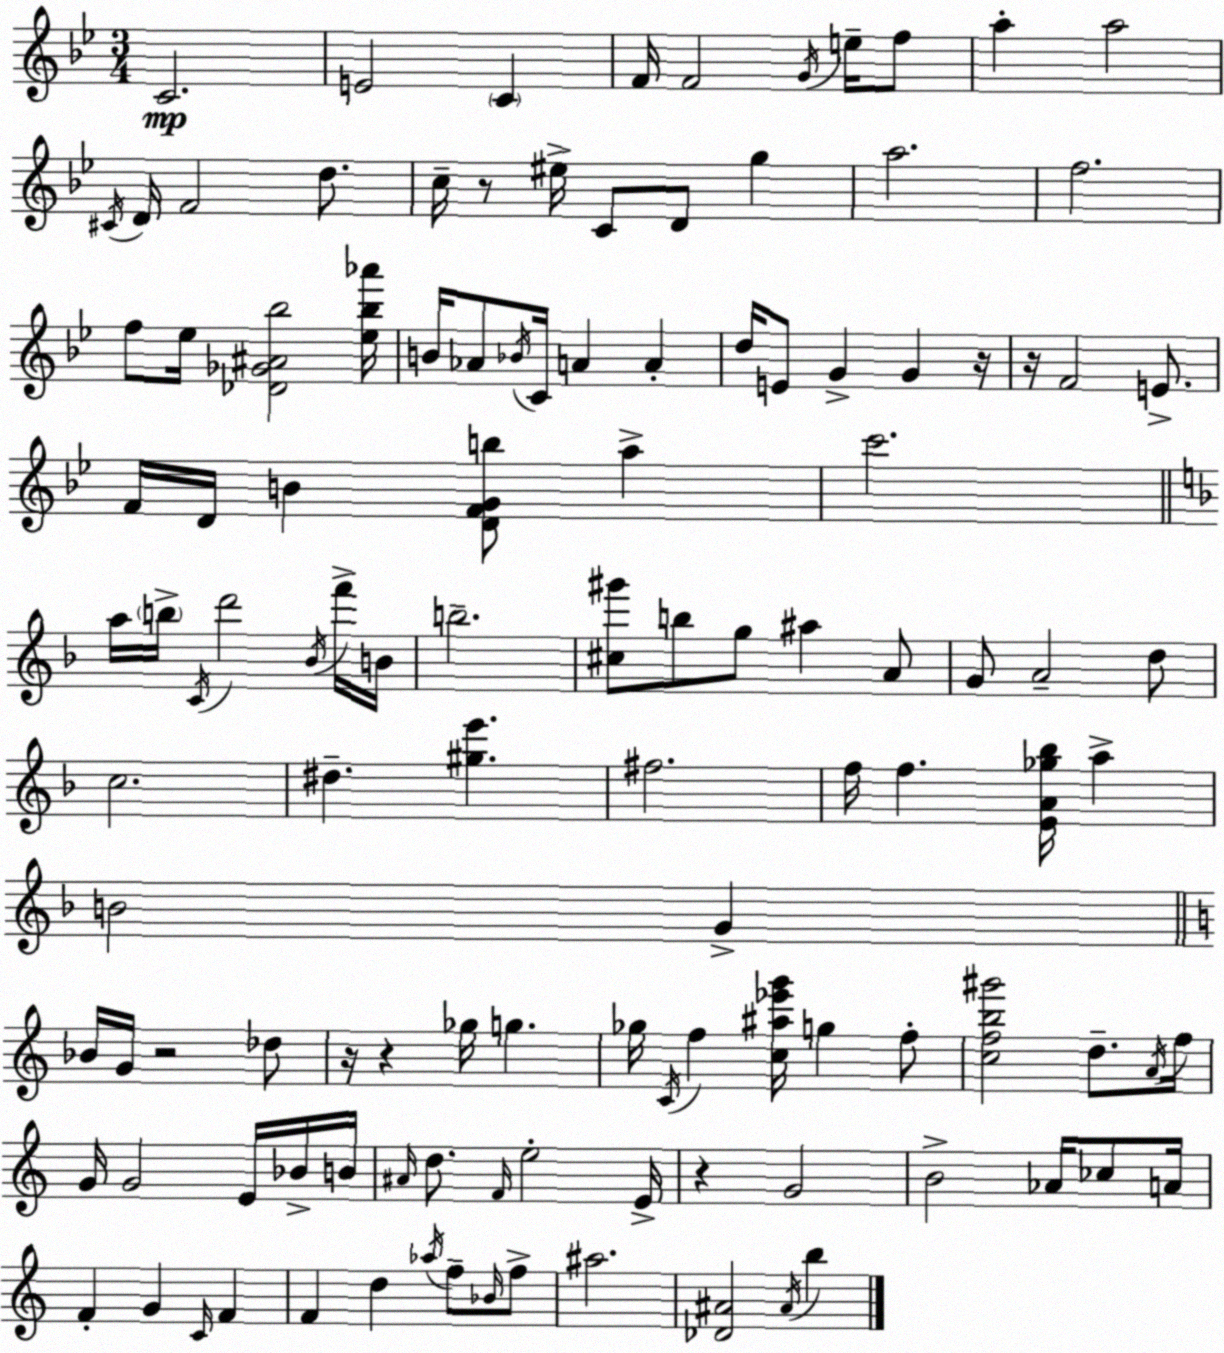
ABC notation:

X:1
T:
M:3/4
L:1/8
K:Gm
!mp!C6 | =E4 C2 | F/2 F4 {/G/2} !tenuto!=e/2 f | .a2 a4 |
{/^C/2} D/2 F4 d3/2 | !tenuto!c/2 z !accent!^e/2 C D g2 | a6 | f6 |
f e/2 [_D_G^Ab]4 [eb_a']/2 | =B/2 _A {/_B/2} C/2 =A2 .=A2 | d/2 =E !accent!G2 G2 z/2 | z/2 F4 !accent!=E3/2 |
F/2 D/2 =B2 [DFG=b] !accent!a2 | c'6 ||
K:F
a/2 !accent!=b/2 {/C/2} d'4 {/_B/2} !accent!f'/2 =B/2 | !tenuto!=b6 | [^c^g'] =b =g ^a2 =A | G !tenuto!A4 d |
c6 | !tenuto!^d3 [^ge']3 | ^f6 | f/2 f3 [EA_gb]/2 !accent!a2 |
=B4 !accent!G2 ||
K:Am
_B/2 G/2 z4 _d | z/2 z2 _g/2 =g3 | _g/2 {/C/2} f2 [c^a_e'=g']/2 =g2 .f | [cfb^g']4 !tenuto!d3/2 {/A/2} f/2 |
G/2 G4 E/2 !accent!_B/2 =B/2 | {^A/2} d3/2 {F/2} .e4 !accent!E/2 | z2 G4 | !accent!B4 _A/2 _c =A/2 |
.F2 G2 {C/2} F2 | F2 d2 {/_a/2} !tenuto!f {_B/2} !accent!f | ^a6 | [_D^A]4 {/^A/2} b2 |]